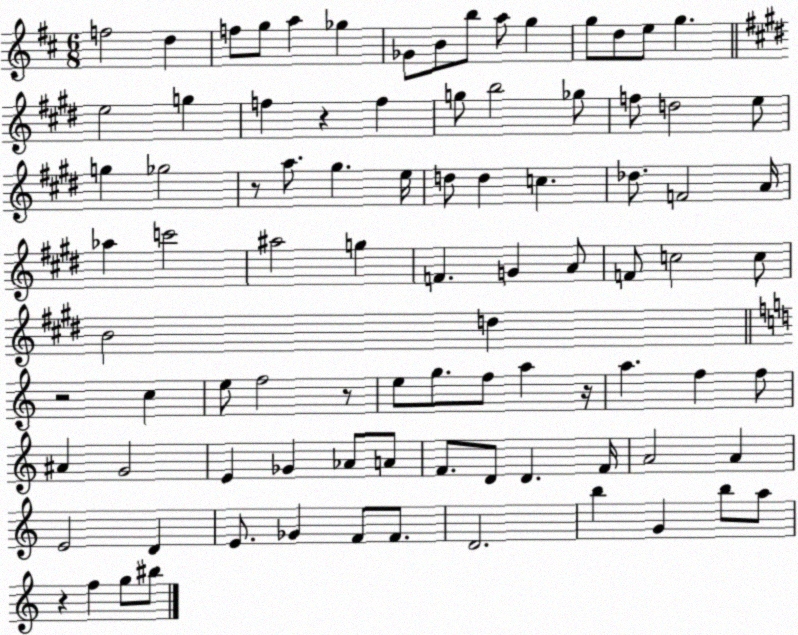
X:1
T:
M:6/8
L:1/8
K:D
=f4 d2 | =f g a2 _g2 | _G B b a =g2 | g d e g3 ||
K:E
e4 =g2 | =f2 z2 =f2 | =g b4 _g | =f =d4 e |
=g2 _g4 | z a3/2 g3 e/2 | =d =d2 =c3 | _d3/2 =F4 A/2 |
_a2 =c'4 | ^a4 =g2 | =F3 =G2 A | =F =c4 =c |
B4 =d2 ||
K:C
z4 c2 | e f4 z | e g3/2 f a2 z/2 | a3 f2 f |
^A2 G4 | E2 _G2 _A =A | F3/2 D D3 F/2 | A4 A2 |
E4 D2 | E3/2 _G2 F F3/2 | D6 | b2 G2 b a |
z2 f2 g ^b |]